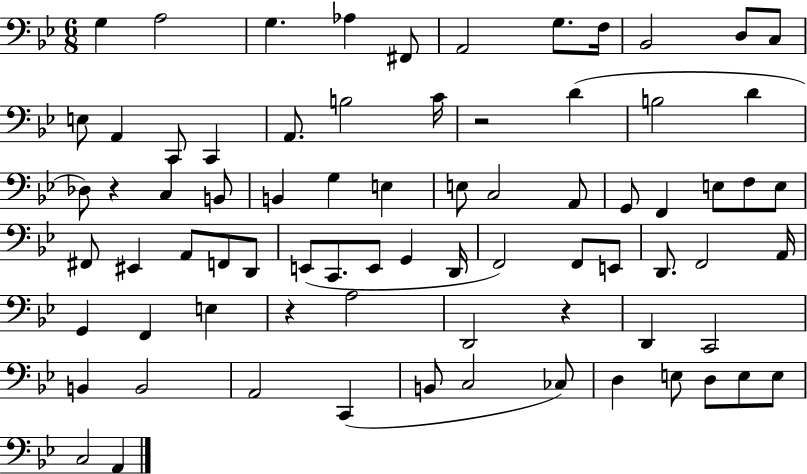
X:1
T:
M:6/8
L:1/8
K:Bb clef=bass
G,2 A,4 | G,3 _A,2 ^F,, | A,,4 G,3/2 F,/2 | B,,4 D, C, |
=E, A,,2 C,, C,,2 | A,,3/2 =B,4 C/2 | z4 (D2 | =B,4 D2 |
_D,) z2 C,2 =B,, | =B,,2 G,2 =E,2 | =E, C,4 A,, | G,, F,,2 =E, F, =E, |
^F,, ^E,,2 A,, =F,, D,, | (=E,, C,,3/2 =E,, G,,2 D,,/2 | F,,4) F,, =E,, | D,,3/2 F,,4 A,,/2 |
G,,2 F,,2 =E,2 | z2 A,4 | D,,4 z2 | D,,2 C,,4 |
=B,,2 =B,,4 | A,,4 (C,,2 | =B,, C,4 _C,) | D,2 =E, D, =E, =E, |
C,4 A,,2 |]